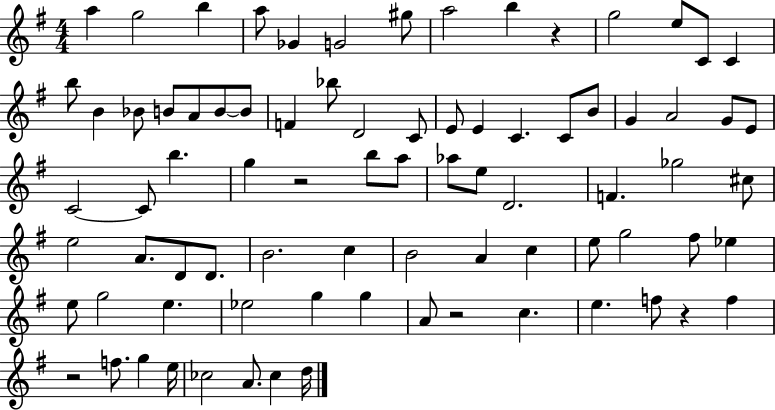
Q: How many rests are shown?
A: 5